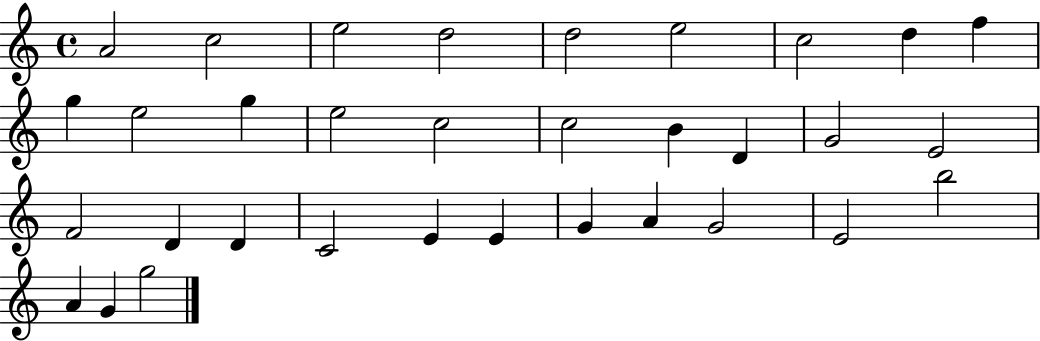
X:1
T:
M:C
L:1/8
K:C
A4 c4 | e4 d4 | d4 e4 | c4 d2 f2 |
g2 e4 g2 | e4 c4 | c4 B2 D2 | G4 E4 |
F4 D2 D2 | C4 E2 E2 | G2 A2 G4 | E4 b4 |
A2 G2 g4 |]